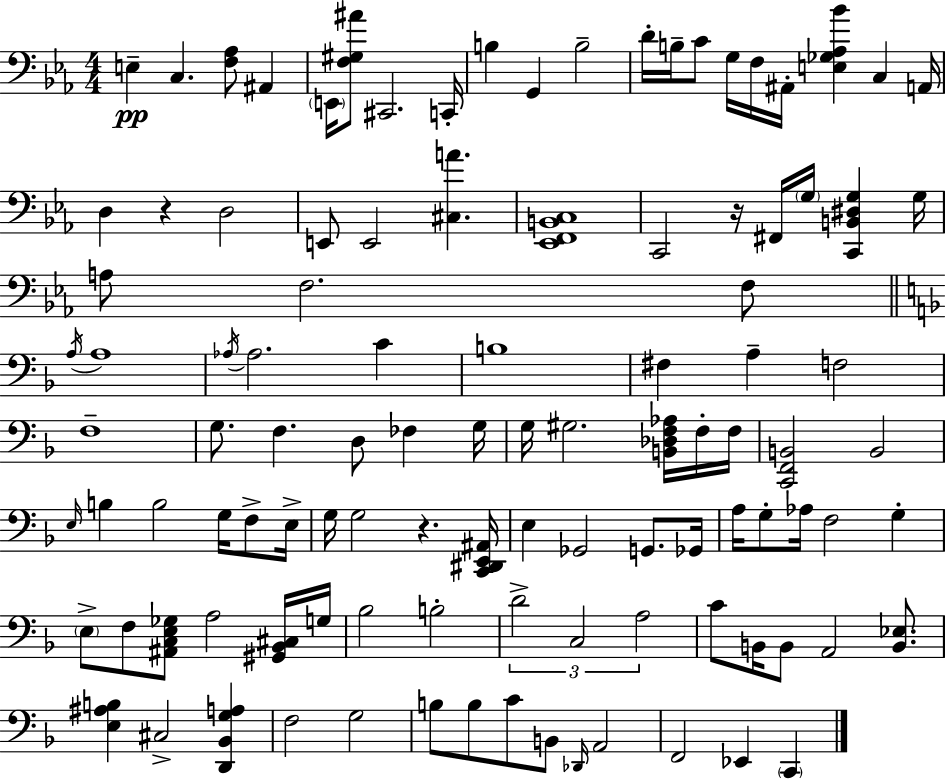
E3/q C3/q. [F3,Ab3]/e A#2/q E2/s [F3,G#3,A#4]/e C#2/h. C2/s B3/q G2/q B3/h D4/s B3/s C4/e G3/s F3/s A#2/s [E3,Gb3,Ab3,Bb4]/q C3/q A2/s D3/q R/q D3/h E2/e E2/h [C#3,A4]/q. [Eb2,F2,B2,C3]/w C2/h R/s F#2/s G3/s [C2,B2,D#3,G3]/q G3/s A3/e F3/h. F3/e {A3/s} A3/w {Ab3/s} Ab3/h. C4/q B3/w F#3/q A3/q F3/h F3/w G3/e. F3/q. D3/e Fb3/q G3/s G3/s G#3/h. [B2,Db3,F3,Ab3]/s F3/s F3/s [C2,F2,B2]/h B2/h {E3/s} B3/q B3/h G3/s F3/e E3/s G3/s G3/h R/q. [C2,D#2,E2,A#2]/s E3/q Gb2/h G2/e. Gb2/s A3/s G3/e Ab3/s F3/h G3/q E3/e F3/e [A#2,C3,E3,Gb3]/e A3/h [G#2,Bb2,C#3]/s G3/s Bb3/h B3/h 3(D4/h C3/h A3/h) C4/e B2/s B2/e A2/h [B2,Eb3]/e. [E3,A#3,B3]/q C#3/h [D2,Bb2,G3,A3]/q F3/h G3/h B3/e B3/e C4/e B2/e {Db2/s} A2/h F2/h Eb2/q C2/q